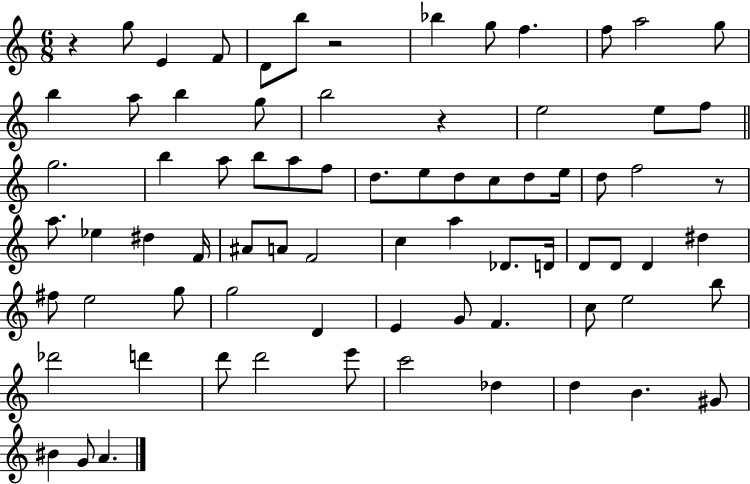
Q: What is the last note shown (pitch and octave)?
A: A4